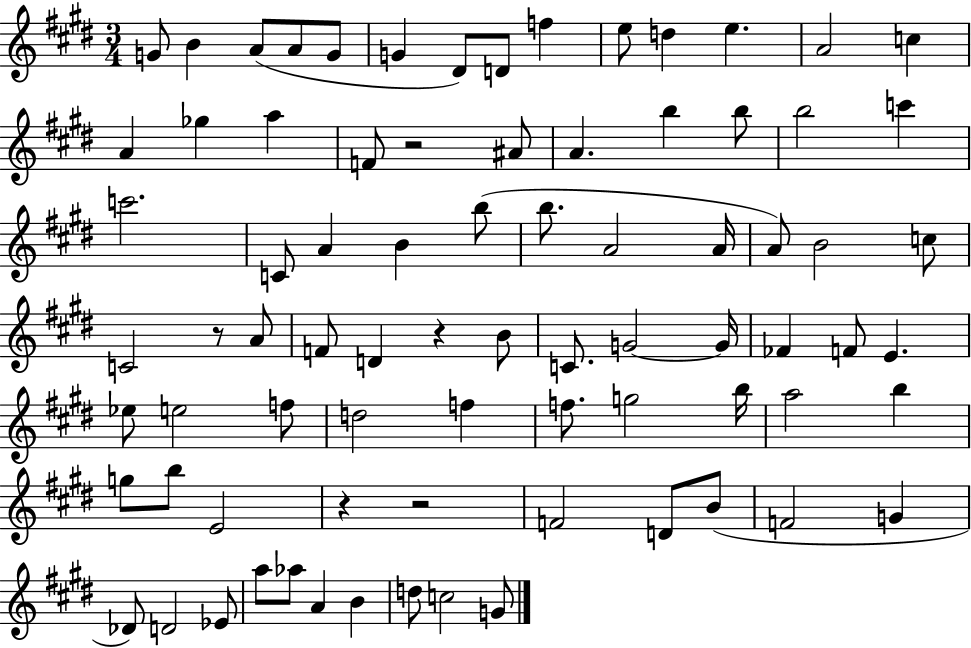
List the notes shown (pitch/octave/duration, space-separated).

G4/e B4/q A4/e A4/e G4/e G4/q D#4/e D4/e F5/q E5/e D5/q E5/q. A4/h C5/q A4/q Gb5/q A5/q F4/e R/h A#4/e A4/q. B5/q B5/e B5/h C6/q C6/h. C4/e A4/q B4/q B5/e B5/e. A4/h A4/s A4/e B4/h C5/e C4/h R/e A4/e F4/e D4/q R/q B4/e C4/e. G4/h G4/s Fb4/q F4/e E4/q. Eb5/e E5/h F5/e D5/h F5/q F5/e. G5/h B5/s A5/h B5/q G5/e B5/e E4/h R/q R/h F4/h D4/e B4/e F4/h G4/q Db4/e D4/h Eb4/e A5/e Ab5/e A4/q B4/q D5/e C5/h G4/e